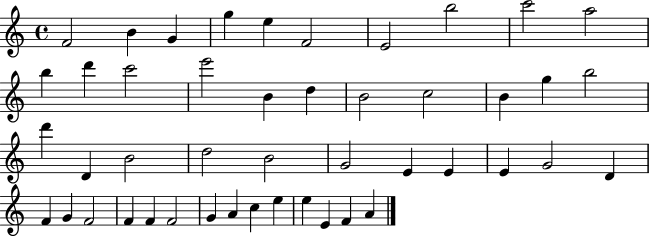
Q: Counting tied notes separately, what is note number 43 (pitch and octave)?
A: E5